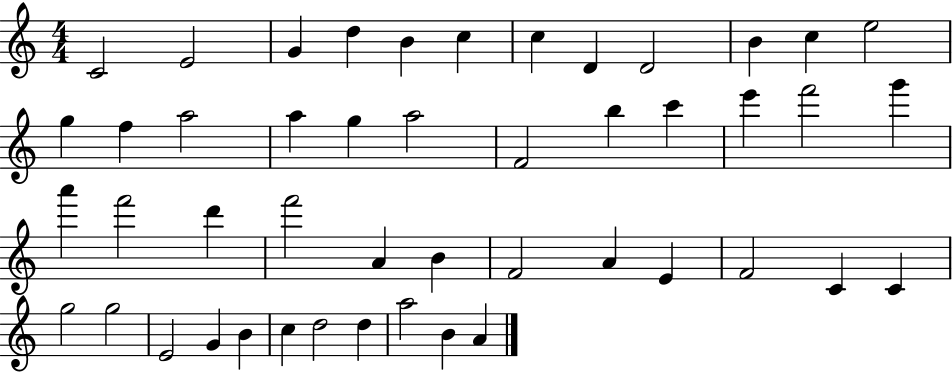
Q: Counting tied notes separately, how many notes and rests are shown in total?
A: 47